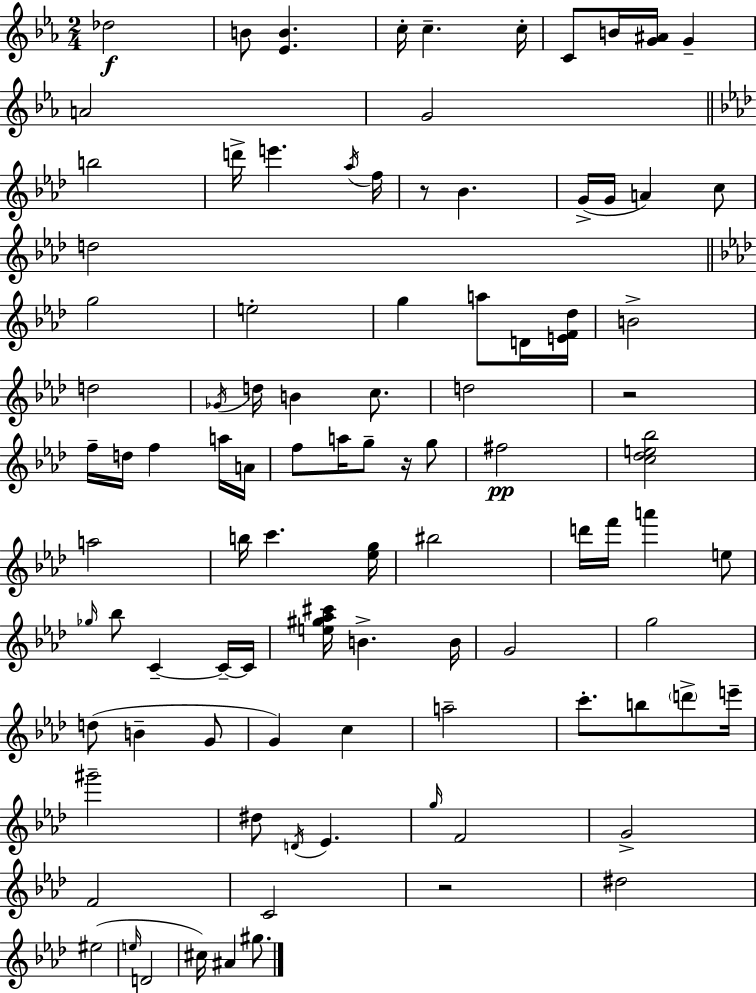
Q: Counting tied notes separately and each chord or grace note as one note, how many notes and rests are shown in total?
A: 96